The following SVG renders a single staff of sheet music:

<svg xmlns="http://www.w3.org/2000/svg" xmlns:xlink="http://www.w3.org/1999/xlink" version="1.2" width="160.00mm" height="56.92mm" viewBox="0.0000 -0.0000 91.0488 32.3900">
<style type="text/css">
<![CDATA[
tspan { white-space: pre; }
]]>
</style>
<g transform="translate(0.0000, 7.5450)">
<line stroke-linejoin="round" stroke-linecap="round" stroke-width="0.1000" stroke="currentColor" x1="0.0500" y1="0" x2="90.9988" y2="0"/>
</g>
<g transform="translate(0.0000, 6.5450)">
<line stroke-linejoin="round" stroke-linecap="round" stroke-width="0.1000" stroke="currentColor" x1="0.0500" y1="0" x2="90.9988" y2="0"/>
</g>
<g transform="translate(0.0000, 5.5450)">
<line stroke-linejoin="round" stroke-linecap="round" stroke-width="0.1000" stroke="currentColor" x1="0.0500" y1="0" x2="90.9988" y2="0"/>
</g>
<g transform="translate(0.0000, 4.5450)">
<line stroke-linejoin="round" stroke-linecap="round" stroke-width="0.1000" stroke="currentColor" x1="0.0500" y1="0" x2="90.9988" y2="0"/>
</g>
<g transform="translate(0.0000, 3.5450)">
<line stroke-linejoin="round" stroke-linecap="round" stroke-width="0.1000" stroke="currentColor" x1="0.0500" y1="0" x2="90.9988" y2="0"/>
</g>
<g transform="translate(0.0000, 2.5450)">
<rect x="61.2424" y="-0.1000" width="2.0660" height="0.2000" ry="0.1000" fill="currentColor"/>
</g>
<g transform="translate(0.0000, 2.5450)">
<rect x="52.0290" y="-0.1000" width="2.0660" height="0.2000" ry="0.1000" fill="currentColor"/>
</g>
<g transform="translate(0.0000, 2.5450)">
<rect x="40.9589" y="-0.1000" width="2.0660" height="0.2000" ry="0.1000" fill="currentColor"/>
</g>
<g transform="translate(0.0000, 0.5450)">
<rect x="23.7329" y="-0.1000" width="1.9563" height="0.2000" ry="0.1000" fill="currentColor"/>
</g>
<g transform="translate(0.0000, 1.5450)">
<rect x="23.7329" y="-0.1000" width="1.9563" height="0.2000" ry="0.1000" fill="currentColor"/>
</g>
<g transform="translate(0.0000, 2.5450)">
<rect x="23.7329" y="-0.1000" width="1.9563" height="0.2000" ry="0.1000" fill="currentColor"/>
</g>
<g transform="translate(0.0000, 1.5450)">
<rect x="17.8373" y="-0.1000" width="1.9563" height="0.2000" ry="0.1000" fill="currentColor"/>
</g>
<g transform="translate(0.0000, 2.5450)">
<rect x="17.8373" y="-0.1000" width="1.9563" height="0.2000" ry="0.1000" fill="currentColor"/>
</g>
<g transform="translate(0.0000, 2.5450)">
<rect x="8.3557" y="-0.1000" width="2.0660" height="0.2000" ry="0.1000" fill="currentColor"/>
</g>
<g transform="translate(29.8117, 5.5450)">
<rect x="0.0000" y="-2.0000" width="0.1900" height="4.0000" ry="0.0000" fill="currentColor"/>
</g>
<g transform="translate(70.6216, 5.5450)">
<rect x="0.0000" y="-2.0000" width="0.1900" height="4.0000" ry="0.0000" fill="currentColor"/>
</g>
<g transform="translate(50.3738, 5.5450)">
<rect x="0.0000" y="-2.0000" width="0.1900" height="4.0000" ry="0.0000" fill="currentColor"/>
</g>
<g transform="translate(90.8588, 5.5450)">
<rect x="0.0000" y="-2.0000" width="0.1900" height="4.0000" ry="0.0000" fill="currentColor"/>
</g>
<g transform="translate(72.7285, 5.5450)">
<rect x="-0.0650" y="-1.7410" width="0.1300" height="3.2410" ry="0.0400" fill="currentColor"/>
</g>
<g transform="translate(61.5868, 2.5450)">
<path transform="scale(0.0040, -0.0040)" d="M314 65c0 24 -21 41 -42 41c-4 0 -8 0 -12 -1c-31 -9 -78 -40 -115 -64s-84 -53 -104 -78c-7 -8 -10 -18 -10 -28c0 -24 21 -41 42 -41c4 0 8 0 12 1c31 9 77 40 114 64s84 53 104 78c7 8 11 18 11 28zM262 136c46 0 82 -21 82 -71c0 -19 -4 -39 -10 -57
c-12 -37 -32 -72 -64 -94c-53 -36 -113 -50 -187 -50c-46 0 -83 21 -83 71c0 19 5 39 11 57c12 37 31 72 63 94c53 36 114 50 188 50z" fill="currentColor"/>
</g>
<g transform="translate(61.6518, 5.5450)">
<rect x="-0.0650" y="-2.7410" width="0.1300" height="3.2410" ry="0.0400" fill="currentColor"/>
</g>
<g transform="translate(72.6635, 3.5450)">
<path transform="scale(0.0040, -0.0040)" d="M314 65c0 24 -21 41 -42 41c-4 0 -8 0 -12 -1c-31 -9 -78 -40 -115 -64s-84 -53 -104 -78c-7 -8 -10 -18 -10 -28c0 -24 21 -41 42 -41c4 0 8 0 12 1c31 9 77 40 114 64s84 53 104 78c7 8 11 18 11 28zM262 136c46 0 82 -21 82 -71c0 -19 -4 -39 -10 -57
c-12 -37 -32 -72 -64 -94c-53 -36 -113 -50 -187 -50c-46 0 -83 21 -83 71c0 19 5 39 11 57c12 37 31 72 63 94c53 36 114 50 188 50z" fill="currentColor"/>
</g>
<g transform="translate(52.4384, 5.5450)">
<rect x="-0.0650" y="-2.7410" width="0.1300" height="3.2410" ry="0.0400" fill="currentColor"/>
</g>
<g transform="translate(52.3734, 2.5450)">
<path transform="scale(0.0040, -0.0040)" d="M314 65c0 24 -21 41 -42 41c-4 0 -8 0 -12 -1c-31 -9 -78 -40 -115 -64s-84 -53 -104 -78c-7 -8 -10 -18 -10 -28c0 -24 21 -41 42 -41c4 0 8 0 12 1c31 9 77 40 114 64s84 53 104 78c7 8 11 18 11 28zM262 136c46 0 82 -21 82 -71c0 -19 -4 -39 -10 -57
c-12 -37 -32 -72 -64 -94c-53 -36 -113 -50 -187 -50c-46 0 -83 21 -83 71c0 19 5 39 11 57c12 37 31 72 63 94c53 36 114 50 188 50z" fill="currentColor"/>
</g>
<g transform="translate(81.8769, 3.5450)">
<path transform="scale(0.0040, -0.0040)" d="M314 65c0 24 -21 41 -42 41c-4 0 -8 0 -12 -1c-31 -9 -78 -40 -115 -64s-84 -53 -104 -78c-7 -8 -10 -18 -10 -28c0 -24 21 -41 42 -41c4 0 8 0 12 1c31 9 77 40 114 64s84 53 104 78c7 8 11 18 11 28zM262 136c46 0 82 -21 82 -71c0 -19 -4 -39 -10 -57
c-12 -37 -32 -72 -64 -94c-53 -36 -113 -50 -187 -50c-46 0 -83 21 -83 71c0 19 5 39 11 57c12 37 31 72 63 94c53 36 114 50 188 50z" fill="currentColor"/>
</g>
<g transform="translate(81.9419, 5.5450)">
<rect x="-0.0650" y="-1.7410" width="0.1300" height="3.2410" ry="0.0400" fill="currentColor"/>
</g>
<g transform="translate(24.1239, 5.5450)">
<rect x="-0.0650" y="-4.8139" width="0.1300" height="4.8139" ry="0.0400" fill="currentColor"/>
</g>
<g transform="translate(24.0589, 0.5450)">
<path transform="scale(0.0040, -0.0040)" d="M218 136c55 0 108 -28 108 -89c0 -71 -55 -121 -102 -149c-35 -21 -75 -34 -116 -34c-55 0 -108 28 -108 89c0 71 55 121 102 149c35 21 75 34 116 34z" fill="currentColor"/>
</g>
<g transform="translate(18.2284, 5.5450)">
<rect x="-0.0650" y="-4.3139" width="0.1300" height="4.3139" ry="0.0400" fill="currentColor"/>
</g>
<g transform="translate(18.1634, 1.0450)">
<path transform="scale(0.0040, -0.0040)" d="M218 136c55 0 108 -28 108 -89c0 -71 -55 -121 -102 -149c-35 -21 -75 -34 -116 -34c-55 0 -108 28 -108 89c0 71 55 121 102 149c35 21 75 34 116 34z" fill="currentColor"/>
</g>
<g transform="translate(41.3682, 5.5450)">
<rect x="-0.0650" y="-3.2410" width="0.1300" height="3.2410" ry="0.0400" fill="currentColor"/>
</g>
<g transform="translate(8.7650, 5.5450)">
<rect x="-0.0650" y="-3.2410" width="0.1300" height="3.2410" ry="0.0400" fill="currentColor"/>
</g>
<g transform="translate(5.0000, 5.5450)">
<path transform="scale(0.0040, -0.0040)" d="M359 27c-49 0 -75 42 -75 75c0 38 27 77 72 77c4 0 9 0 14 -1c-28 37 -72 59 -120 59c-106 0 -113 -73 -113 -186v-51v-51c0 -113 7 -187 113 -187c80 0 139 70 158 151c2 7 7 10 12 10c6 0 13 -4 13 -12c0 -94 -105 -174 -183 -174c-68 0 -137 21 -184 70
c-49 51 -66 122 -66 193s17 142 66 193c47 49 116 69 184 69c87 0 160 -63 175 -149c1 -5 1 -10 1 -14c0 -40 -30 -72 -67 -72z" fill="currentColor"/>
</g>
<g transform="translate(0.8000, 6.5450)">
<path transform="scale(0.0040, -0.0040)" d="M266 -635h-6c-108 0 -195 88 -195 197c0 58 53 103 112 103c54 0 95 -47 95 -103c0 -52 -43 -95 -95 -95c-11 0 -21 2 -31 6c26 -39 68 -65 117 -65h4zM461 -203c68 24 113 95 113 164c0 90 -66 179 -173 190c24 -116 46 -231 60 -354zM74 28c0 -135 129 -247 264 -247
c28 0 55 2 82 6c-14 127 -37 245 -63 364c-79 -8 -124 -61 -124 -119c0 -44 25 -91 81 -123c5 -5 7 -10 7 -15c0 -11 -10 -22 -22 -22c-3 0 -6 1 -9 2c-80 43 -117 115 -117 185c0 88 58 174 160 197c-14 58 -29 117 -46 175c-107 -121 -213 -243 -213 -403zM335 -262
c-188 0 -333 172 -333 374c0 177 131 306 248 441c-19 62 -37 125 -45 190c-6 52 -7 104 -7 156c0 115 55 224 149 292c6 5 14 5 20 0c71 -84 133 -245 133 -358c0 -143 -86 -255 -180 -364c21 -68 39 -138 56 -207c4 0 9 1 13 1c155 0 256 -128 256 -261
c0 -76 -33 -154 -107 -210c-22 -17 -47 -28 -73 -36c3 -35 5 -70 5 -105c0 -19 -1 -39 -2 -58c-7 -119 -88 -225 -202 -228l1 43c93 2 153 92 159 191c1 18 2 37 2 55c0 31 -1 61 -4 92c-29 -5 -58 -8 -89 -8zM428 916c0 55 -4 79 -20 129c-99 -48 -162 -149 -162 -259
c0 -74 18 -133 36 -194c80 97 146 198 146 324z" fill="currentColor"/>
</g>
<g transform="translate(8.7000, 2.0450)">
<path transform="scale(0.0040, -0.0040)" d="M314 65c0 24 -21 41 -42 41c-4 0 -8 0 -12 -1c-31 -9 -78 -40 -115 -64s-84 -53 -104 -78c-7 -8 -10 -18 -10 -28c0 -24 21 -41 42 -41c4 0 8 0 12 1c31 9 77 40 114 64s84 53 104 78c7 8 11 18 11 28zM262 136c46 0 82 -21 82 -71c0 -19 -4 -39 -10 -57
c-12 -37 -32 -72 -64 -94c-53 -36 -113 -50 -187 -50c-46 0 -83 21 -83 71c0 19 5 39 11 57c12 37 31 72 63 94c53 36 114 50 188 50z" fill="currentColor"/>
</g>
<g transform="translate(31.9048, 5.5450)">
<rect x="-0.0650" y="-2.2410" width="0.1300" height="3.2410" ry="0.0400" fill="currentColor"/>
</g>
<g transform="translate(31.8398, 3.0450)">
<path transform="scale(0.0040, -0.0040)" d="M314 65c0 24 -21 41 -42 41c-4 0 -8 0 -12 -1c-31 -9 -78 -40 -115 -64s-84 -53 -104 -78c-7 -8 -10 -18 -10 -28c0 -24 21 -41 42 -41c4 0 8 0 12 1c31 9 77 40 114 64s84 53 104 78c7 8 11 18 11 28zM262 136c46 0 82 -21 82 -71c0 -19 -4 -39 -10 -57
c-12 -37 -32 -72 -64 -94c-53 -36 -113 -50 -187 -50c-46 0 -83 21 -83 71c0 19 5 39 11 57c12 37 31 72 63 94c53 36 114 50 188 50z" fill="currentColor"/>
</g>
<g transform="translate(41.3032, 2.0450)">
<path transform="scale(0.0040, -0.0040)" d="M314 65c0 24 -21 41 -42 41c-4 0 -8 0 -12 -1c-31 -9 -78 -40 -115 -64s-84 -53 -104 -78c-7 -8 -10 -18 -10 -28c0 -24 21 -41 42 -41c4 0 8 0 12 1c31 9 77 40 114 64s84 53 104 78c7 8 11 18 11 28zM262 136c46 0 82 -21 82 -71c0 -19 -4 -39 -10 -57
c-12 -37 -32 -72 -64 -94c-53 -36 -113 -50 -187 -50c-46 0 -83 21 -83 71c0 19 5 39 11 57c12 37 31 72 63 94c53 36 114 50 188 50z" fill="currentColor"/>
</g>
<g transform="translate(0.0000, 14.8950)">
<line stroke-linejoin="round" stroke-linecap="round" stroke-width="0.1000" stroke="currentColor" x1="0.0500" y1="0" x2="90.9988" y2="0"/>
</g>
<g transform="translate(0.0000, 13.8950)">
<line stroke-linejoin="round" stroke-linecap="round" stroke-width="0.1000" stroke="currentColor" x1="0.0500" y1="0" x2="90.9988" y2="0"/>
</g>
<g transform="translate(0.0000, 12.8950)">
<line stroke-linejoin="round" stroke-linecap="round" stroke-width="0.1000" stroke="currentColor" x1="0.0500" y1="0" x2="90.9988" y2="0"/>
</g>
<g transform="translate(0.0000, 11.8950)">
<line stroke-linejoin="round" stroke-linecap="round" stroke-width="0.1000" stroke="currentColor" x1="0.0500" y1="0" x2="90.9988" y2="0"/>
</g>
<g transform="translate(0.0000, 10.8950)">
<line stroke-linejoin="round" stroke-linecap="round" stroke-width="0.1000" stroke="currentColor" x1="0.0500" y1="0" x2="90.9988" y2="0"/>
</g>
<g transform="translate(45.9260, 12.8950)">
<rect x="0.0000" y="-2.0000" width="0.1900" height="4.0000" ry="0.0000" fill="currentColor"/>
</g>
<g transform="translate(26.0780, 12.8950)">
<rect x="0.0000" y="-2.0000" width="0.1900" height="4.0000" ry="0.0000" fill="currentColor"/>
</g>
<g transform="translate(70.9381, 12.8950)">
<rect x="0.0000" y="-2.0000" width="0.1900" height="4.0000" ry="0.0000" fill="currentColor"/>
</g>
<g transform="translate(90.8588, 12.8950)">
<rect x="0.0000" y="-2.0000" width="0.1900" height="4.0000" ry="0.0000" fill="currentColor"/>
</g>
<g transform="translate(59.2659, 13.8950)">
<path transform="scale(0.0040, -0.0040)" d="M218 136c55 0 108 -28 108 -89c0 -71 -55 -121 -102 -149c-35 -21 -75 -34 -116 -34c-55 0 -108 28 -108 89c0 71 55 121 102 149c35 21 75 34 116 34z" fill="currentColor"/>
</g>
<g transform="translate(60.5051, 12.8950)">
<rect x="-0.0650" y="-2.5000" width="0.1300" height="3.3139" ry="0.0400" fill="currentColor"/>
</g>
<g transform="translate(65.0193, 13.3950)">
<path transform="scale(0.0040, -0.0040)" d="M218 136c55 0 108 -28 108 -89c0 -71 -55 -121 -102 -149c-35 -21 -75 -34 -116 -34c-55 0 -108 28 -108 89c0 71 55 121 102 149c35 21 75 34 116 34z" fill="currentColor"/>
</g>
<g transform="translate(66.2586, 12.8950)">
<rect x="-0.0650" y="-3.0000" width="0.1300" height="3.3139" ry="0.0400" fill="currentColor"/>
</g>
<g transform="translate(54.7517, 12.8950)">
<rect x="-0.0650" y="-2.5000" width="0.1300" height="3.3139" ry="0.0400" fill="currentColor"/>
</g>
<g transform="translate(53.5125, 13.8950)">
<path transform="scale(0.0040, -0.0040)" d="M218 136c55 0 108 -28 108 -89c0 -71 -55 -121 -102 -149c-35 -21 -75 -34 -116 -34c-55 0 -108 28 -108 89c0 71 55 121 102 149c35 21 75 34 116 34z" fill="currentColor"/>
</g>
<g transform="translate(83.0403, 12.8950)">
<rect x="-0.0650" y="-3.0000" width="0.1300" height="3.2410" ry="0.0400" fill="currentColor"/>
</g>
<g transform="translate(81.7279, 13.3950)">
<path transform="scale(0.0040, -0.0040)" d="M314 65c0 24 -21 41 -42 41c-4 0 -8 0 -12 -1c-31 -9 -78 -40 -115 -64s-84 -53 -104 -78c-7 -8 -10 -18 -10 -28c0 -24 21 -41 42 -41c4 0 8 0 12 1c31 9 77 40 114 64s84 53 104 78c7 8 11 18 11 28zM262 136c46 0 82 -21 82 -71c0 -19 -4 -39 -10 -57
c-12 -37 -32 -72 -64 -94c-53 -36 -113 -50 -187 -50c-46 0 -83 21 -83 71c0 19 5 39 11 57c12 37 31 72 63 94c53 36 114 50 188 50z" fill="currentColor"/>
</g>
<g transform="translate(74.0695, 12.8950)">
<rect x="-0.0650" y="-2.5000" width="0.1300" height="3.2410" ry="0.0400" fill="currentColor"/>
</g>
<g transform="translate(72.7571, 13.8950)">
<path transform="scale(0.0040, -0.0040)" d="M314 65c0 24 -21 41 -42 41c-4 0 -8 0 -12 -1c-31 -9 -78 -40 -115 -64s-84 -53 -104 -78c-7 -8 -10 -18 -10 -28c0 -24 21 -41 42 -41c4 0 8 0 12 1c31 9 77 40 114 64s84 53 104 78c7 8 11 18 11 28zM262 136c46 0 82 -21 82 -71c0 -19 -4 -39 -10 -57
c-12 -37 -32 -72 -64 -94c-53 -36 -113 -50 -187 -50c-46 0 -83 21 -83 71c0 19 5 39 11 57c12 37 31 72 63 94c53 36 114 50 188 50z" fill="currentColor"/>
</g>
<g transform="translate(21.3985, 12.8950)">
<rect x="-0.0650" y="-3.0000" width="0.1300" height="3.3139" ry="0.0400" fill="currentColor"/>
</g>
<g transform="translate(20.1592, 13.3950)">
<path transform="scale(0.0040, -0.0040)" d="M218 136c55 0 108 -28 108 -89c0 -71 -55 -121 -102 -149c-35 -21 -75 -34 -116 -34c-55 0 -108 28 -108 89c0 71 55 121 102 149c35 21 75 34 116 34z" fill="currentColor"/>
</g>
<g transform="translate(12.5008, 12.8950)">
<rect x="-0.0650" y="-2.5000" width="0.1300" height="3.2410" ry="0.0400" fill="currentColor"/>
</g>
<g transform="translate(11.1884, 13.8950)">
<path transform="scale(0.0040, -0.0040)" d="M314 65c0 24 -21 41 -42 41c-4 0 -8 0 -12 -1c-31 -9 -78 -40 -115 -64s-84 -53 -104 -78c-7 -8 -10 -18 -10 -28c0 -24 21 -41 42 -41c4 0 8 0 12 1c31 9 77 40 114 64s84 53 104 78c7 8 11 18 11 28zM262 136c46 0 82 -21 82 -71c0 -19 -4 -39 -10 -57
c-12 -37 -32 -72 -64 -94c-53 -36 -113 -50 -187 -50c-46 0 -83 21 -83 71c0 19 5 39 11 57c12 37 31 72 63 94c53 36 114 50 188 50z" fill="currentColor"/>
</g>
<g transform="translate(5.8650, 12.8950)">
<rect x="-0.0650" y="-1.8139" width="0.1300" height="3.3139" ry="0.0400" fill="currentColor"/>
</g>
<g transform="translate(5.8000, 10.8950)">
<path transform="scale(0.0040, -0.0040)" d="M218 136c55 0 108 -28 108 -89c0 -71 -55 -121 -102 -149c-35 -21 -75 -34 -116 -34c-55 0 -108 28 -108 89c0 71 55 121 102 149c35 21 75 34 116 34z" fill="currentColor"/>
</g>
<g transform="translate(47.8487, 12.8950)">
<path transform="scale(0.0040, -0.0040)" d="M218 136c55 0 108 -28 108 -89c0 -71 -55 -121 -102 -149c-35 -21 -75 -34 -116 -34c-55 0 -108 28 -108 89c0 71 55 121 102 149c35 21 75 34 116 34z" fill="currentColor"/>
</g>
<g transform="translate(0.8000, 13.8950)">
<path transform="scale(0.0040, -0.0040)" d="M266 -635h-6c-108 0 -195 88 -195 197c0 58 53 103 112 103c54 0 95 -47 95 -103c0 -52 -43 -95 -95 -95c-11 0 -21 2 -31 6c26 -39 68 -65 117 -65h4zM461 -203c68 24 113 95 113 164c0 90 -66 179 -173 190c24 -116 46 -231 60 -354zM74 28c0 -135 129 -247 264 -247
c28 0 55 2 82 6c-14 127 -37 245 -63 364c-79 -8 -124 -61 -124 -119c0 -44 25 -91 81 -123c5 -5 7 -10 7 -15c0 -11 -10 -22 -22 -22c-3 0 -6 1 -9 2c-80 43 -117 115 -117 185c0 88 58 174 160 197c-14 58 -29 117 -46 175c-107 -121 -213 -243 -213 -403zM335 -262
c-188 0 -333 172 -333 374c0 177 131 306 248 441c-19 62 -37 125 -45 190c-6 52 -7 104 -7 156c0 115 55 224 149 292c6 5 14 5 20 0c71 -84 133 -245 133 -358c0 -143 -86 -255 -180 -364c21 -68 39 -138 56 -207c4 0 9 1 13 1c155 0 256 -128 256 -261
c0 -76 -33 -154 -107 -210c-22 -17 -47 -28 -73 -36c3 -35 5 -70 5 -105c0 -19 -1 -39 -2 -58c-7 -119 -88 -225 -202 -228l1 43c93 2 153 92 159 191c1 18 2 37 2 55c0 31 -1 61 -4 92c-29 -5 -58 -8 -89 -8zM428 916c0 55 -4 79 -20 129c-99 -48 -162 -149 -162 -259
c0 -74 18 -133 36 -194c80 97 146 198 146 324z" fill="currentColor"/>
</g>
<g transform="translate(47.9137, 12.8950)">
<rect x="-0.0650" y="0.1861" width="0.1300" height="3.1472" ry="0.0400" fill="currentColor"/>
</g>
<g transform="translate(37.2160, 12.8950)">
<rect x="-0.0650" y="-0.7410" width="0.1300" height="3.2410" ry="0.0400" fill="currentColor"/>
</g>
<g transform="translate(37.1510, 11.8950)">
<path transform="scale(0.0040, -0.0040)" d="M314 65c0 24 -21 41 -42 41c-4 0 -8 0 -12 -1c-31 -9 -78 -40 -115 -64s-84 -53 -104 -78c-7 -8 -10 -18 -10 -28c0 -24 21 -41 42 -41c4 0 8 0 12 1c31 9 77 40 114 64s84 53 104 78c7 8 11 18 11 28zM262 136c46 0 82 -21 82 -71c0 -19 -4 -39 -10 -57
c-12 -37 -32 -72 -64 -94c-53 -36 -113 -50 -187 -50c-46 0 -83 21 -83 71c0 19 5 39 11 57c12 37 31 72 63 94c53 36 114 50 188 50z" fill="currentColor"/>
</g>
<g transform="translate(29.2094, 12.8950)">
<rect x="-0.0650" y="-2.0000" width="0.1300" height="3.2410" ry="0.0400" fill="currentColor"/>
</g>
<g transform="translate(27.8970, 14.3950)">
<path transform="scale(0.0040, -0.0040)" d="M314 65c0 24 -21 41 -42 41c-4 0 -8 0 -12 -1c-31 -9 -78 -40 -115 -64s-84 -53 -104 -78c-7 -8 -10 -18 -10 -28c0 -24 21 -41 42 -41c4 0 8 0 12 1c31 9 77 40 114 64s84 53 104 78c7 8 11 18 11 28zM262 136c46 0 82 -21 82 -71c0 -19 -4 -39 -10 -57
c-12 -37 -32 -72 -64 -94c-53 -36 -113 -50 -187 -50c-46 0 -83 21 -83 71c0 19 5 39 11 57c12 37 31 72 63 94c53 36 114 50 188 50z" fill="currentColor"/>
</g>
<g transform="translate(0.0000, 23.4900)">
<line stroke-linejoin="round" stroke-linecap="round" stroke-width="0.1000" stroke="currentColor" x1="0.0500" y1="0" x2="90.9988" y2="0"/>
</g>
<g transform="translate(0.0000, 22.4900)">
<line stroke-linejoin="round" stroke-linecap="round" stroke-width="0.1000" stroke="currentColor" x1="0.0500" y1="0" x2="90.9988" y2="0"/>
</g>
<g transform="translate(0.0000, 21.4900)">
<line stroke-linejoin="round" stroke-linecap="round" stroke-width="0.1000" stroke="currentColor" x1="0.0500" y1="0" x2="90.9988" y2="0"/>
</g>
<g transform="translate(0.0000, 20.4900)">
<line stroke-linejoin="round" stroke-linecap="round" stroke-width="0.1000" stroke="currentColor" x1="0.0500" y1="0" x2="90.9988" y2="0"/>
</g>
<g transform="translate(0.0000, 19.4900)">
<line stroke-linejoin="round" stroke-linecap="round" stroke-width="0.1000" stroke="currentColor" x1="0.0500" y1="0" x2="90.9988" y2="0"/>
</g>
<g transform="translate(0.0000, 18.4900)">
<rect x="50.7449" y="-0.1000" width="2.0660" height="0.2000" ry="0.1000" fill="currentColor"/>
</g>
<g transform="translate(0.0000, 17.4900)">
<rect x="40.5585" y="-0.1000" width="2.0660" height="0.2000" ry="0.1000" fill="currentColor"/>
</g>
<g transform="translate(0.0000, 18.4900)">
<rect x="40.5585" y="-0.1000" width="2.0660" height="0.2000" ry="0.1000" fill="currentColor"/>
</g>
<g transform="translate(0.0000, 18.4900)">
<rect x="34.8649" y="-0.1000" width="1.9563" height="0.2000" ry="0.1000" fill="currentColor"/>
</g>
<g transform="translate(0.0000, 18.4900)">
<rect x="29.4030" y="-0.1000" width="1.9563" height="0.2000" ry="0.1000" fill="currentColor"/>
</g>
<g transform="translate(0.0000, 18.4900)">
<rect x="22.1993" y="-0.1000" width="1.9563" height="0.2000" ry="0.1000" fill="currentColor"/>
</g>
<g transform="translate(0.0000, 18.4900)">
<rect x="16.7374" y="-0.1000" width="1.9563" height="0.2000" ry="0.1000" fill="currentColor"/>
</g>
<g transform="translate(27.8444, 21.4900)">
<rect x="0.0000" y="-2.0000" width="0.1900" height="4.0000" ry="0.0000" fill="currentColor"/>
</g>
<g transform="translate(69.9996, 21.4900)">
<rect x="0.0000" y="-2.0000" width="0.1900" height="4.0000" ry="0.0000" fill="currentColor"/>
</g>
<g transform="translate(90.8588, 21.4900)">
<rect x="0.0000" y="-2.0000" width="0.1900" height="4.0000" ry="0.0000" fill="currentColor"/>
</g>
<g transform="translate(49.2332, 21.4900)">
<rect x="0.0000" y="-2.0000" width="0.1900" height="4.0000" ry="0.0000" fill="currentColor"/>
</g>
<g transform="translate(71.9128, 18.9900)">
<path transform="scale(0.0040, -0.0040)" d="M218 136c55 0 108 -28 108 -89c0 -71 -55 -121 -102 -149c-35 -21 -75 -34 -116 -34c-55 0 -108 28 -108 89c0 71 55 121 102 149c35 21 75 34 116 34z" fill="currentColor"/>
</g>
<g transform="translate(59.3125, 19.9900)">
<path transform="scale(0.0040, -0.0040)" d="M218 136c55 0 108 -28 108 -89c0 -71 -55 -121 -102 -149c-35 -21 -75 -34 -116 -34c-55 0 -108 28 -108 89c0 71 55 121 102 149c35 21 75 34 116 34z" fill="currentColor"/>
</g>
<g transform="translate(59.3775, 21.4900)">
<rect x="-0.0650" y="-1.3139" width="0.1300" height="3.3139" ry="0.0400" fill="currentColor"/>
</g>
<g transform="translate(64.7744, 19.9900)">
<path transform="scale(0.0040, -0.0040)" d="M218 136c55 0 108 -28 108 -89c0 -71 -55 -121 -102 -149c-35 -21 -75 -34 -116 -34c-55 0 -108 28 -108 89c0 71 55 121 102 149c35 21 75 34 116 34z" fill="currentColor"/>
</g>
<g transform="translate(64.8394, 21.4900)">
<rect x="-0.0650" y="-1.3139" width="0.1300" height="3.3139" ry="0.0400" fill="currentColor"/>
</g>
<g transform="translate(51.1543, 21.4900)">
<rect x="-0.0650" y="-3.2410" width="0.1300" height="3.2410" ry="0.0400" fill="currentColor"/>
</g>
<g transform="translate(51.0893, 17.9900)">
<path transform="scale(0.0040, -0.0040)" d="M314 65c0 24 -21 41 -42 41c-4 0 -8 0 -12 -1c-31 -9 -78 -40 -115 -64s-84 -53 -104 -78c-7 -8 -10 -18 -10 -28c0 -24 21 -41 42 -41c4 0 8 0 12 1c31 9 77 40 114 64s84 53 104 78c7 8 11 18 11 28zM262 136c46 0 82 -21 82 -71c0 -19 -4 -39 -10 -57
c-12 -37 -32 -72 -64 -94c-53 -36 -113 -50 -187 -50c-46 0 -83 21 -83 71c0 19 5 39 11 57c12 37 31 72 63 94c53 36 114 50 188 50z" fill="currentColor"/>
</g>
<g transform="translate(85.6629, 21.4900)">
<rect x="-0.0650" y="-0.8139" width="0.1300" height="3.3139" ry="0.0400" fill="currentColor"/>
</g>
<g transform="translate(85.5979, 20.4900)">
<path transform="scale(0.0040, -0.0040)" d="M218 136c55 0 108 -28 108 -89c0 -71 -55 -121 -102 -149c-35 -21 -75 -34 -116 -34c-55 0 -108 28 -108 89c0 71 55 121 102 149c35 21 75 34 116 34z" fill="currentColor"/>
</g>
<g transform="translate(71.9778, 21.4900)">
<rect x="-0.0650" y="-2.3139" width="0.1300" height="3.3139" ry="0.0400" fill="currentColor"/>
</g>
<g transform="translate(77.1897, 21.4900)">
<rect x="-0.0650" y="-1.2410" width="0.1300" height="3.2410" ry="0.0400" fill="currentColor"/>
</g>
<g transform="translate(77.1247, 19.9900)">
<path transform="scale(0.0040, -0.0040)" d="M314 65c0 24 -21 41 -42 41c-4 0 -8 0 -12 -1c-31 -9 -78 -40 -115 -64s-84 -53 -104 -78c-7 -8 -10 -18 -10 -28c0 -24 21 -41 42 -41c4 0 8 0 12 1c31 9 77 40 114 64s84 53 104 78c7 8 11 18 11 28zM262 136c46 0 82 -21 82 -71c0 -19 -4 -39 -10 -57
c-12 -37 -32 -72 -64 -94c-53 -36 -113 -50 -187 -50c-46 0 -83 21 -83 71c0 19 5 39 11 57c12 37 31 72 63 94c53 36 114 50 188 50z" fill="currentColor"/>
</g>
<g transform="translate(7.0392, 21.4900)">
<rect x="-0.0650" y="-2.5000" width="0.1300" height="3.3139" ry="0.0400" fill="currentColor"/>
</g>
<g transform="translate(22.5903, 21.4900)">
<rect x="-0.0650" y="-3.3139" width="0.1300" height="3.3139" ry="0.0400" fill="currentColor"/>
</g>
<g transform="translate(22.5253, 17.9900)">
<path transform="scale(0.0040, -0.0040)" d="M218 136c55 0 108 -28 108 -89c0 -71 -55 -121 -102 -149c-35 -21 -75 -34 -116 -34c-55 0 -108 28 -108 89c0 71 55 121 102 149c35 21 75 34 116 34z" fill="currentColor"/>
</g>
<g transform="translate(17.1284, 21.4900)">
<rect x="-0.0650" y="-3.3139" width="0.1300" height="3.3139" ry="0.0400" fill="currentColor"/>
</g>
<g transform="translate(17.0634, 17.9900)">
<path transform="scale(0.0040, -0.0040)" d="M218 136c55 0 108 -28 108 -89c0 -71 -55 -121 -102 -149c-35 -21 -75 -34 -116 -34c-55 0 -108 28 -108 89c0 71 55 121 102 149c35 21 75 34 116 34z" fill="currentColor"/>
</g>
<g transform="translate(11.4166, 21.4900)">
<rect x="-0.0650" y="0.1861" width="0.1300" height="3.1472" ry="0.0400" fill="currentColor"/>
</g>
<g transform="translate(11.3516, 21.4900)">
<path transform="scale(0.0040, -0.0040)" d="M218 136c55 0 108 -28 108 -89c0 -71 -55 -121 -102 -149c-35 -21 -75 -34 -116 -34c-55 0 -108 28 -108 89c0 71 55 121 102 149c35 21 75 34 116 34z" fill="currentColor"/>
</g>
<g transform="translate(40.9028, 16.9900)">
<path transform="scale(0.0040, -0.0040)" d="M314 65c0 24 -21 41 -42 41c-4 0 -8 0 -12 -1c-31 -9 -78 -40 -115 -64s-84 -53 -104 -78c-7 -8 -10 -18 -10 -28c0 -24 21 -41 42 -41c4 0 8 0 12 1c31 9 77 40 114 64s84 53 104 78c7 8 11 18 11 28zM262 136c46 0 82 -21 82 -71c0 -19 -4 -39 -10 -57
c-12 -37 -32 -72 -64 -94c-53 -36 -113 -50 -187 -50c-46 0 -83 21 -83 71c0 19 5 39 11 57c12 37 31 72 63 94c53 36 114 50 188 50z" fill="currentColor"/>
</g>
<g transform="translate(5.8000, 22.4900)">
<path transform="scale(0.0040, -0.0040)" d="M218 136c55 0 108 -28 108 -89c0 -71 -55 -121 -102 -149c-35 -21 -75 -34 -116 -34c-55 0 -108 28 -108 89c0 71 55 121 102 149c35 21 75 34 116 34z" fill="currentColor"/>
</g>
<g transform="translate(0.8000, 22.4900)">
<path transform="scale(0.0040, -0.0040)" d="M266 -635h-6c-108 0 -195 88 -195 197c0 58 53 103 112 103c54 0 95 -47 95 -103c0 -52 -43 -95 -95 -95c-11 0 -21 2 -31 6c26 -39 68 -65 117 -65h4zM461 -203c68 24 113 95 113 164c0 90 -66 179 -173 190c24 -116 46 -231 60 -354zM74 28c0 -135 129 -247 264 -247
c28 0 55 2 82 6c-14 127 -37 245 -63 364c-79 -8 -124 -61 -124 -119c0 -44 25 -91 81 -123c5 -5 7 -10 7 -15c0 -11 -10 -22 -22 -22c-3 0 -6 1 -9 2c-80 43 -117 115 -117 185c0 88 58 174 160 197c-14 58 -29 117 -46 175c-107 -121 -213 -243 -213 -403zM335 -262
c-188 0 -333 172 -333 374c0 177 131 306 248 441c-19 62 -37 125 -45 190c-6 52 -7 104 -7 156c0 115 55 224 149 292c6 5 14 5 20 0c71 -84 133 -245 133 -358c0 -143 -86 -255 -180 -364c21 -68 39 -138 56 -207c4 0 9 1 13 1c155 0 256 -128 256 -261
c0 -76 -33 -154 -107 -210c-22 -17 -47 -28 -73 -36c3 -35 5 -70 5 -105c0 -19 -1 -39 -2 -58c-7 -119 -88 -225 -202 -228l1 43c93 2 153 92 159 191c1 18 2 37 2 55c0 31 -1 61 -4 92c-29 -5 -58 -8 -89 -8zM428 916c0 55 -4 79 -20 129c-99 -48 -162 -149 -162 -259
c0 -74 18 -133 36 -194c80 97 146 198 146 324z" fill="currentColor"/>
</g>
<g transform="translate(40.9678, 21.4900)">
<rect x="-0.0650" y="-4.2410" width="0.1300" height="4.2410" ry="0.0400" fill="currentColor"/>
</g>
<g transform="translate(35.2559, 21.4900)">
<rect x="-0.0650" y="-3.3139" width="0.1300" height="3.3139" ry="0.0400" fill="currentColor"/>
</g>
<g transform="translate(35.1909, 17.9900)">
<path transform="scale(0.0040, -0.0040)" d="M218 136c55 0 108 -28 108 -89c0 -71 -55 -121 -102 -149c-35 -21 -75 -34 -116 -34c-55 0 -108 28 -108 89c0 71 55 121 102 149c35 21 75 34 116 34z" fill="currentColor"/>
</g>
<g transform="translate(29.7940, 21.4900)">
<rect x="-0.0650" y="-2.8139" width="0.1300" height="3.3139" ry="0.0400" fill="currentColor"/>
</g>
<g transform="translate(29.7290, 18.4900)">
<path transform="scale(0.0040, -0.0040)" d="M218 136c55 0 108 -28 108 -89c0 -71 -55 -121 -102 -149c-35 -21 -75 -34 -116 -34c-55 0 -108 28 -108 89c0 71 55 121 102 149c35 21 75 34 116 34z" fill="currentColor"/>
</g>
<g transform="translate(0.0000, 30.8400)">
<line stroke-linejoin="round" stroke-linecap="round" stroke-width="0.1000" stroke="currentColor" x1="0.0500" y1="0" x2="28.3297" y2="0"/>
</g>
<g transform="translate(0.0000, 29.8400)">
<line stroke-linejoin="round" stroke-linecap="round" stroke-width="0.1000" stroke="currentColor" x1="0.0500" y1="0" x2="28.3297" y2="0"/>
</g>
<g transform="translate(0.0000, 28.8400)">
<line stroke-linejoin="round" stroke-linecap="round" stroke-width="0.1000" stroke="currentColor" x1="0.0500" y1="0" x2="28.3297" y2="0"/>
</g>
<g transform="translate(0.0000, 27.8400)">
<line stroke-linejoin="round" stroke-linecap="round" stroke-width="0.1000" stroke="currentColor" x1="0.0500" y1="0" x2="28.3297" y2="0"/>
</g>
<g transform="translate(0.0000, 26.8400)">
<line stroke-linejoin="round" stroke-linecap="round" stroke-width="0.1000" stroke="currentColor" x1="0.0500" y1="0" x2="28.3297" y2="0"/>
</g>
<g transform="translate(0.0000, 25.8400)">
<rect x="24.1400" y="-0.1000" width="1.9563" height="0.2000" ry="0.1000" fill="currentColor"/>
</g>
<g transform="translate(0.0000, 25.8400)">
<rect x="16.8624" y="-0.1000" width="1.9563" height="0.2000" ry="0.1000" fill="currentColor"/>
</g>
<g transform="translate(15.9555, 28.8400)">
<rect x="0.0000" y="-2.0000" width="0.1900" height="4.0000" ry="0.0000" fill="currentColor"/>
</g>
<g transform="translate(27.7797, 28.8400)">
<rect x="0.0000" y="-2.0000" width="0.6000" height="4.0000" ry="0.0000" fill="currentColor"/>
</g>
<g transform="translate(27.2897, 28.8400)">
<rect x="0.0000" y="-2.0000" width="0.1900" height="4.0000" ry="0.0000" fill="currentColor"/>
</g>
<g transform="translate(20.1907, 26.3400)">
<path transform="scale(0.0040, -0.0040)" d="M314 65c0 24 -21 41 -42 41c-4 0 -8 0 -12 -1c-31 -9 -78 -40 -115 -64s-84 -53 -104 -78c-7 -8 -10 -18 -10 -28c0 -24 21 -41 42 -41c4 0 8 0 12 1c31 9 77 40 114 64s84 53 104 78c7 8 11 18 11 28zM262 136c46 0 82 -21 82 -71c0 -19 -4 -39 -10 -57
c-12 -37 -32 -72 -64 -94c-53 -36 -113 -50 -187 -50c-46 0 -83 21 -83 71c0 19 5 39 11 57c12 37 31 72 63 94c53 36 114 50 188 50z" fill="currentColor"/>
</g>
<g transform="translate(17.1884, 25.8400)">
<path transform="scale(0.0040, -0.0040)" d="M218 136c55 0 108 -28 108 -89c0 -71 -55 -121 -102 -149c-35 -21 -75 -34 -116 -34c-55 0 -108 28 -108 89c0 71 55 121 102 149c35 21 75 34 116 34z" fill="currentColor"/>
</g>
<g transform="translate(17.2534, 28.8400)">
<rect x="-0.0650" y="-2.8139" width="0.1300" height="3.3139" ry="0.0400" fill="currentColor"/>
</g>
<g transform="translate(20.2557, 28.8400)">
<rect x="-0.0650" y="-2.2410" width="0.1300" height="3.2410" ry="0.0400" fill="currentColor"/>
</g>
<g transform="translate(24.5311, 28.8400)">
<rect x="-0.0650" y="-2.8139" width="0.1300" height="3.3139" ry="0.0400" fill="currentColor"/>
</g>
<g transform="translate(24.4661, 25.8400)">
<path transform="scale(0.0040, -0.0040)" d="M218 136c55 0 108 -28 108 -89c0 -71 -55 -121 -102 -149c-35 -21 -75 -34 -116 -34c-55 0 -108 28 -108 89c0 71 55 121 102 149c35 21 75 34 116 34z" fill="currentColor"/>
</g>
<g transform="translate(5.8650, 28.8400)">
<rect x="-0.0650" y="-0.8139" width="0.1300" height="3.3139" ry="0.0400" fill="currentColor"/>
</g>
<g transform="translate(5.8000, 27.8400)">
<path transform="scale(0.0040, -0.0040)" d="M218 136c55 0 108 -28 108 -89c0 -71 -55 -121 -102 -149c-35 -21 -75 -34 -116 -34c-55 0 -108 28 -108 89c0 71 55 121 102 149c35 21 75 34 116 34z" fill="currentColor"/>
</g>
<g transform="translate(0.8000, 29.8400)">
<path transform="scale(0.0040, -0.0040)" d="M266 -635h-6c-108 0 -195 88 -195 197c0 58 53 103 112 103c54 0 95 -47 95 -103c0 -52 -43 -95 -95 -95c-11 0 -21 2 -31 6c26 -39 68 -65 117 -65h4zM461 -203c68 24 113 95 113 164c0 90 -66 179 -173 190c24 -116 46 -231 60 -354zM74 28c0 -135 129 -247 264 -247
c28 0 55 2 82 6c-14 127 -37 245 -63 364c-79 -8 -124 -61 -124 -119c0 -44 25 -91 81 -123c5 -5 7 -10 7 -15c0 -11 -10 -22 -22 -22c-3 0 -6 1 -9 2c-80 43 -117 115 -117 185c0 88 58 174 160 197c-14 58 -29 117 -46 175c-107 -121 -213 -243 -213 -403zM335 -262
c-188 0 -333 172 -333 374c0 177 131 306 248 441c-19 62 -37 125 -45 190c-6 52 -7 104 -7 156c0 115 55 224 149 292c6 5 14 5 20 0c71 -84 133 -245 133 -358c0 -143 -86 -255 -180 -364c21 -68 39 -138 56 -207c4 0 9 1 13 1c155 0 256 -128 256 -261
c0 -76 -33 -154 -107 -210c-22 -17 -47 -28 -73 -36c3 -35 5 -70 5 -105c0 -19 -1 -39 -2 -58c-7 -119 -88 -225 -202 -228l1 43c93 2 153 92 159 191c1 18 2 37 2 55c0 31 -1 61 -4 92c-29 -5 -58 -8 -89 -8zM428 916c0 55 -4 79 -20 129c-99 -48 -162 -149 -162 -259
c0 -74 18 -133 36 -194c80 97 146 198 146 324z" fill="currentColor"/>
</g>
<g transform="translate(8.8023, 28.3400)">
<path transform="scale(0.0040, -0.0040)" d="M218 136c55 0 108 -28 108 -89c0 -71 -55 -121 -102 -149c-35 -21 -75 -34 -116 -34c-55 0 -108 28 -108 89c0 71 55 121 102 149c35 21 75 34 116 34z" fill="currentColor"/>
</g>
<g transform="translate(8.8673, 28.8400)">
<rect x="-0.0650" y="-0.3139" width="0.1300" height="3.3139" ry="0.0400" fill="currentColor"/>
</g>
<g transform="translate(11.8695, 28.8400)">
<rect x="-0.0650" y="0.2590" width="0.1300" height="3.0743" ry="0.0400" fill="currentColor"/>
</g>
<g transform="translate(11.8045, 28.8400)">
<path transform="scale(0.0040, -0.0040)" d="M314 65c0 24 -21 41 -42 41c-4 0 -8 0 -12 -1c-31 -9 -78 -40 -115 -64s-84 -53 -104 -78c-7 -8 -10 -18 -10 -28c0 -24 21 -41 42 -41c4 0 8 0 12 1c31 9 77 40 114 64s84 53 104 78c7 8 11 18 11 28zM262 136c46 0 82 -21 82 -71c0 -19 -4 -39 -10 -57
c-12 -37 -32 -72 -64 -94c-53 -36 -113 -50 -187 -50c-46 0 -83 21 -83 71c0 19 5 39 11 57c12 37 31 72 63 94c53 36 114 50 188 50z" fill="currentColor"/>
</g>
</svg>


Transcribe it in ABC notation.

X:1
T:
M:C
L:1/8
K:C
b4 d'2 e'2 | g4 b4 | a4 a4 | f4 f4 |
f2 G4 A2 | F4 d4 | B2 G2 G2 A2 | G4 A4 |
G2 B2 b2 b2 | a2 b2 d'4 | b4 e2 e2 | g2 e4 d2 |
d2 c2 B4 | a2 g4 a2 |]